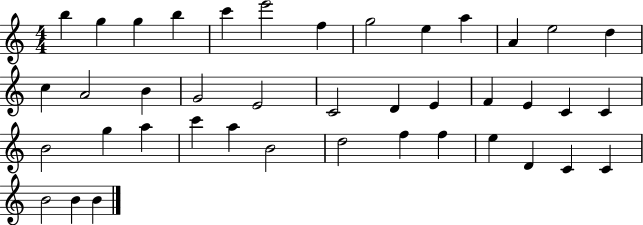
X:1
T:
M:4/4
L:1/8
K:C
b2 g2 g2 b2 | c'2 e'4 f2 | g4 e2 a2 | A2 e4 d2 |
c2 A4 B2 | G4 E4 | C4 D2 E2 | F2 E2 C2 C2 |
B4 g2 a2 | c'2 a2 B4 | d4 f2 f2 | e2 D2 C2 C2 |
B4 B2 B2 |]